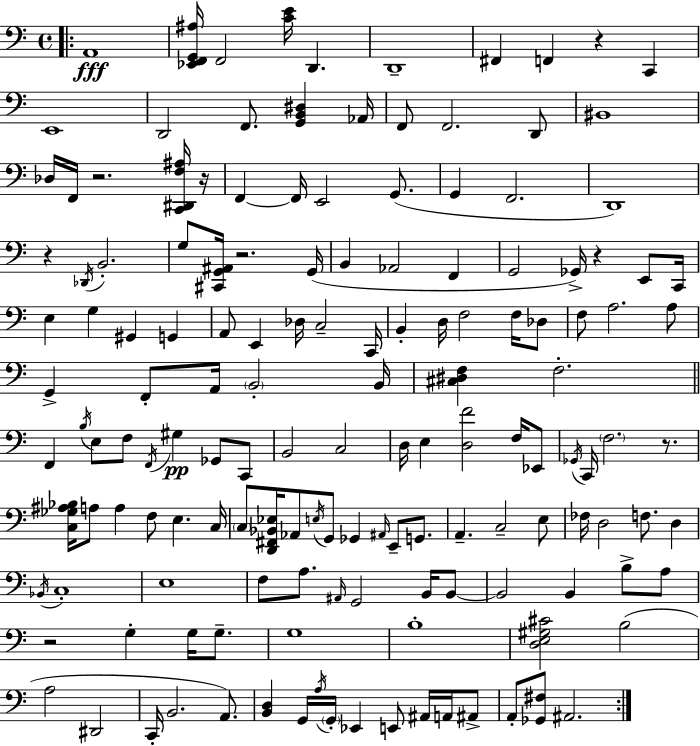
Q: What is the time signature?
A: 4/4